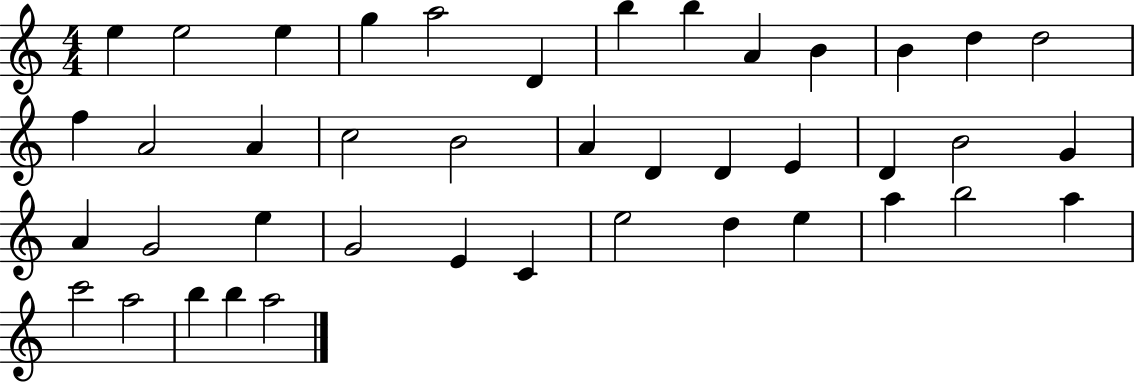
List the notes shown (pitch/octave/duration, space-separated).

E5/q E5/h E5/q G5/q A5/h D4/q B5/q B5/q A4/q B4/q B4/q D5/q D5/h F5/q A4/h A4/q C5/h B4/h A4/q D4/q D4/q E4/q D4/q B4/h G4/q A4/q G4/h E5/q G4/h E4/q C4/q E5/h D5/q E5/q A5/q B5/h A5/q C6/h A5/h B5/q B5/q A5/h